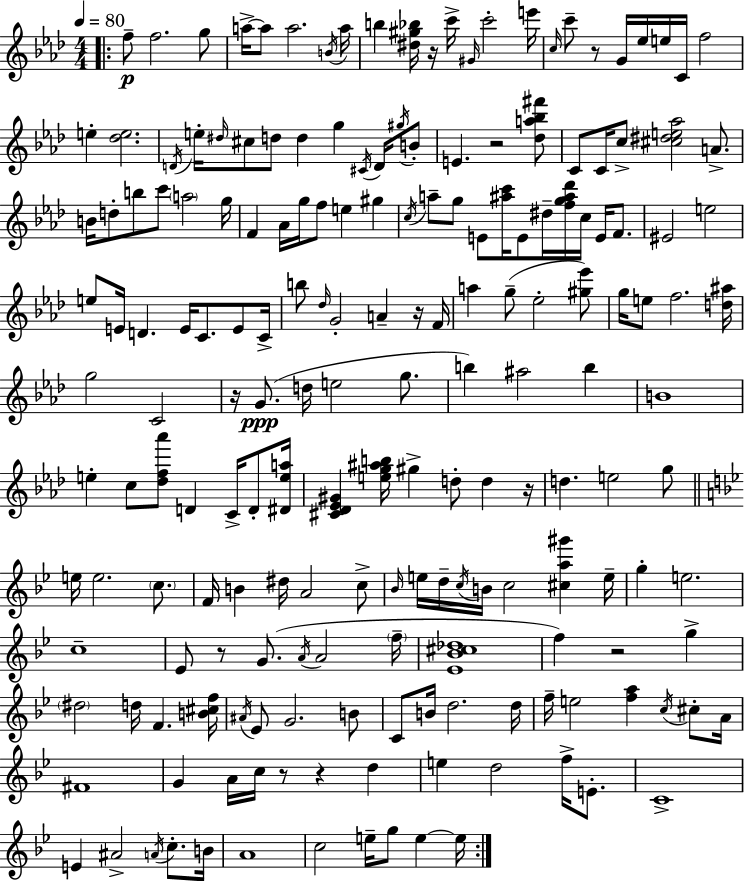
F5/e F5/h. G5/e A5/s A5/e A5/h. {B4/s} A5/s B5/q [D#5,G#5,Bb5]/s R/s C6/s {G#4/s} C6/h E6/s {C5/s} C6/e R/e G4/s Eb5/s E5/s C4/s F5/h E5/q [Db5,E5]/h. {D4/s} E5/s {D#5/s} C#5/e D5/e D5/q G5/q {C#4/s} D4/s {G#5/s} B4/e E4/q. R/h [Db5,A5,Bb5,F#6]/e C4/e C4/s C5/e [C#5,D#5,E5,Ab5]/h A4/e. B4/s D5/e B5/e C6/e A5/h G5/s F4/q Ab4/s G5/s F5/e E5/q G#5/q {C5/s} A5/e G5/e E4/e [A#5,C6]/s E4/e D#5/s [F5,G5,A#5,Db6]/s C5/s E4/s F4/e. E#4/h E5/h E5/e E4/s D4/q. E4/s C4/e. E4/e C4/s B5/e {Db5/s} G4/h A4/q R/s F4/s A5/q G5/e Eb5/h [G#5,Eb6]/e G5/s E5/e F5/h. [D5,A#5]/s G5/h C4/h R/s G4/e. D5/s E5/h G5/e. B5/q A#5/h B5/q B4/w E5/q C5/e [Db5,F5,Ab6]/e D4/q C4/s D4/e [D#4,E5,A5]/s [C#4,Db4,Eb4,G#4]/q [E5,G5,A#5,B5]/s G#5/q D5/e D5/q R/s D5/q. E5/h G5/e E5/s E5/h. C5/e. F4/s B4/q D#5/s A4/h C5/e {Bb4/s} E5/s D5/s {C5/s} B4/s C5/h [C#5,A5,G#6]/q E5/s G5/q E5/h. C5/w Eb4/e R/e G4/e. {A4/s} A4/h F5/s [Eb4,Bb4,C#5,Db5]/w F5/q R/h G5/q D#5/h D5/s F4/q. [B4,C#5,F5]/s {A#4/s} Eb4/e G4/h. B4/e C4/e B4/s D5/h. D5/s F5/s E5/h [F5,A5]/q {C5/s} C#5/e A4/s F#4/w G4/q A4/s C5/s R/e R/q D5/q E5/q D5/h F5/s E4/e. C4/w E4/q A#4/h {A4/s} C5/e. B4/s A4/w C5/h E5/s G5/e E5/q E5/s